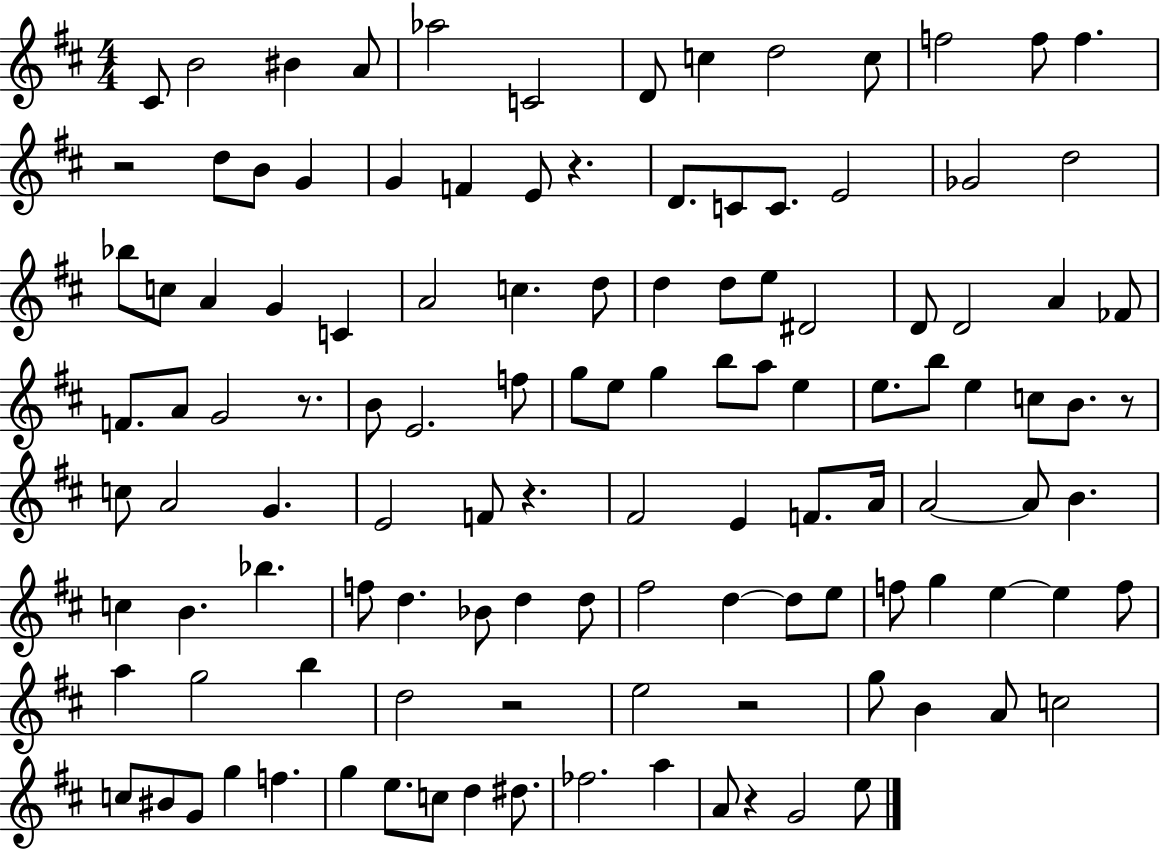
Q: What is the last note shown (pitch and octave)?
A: E5